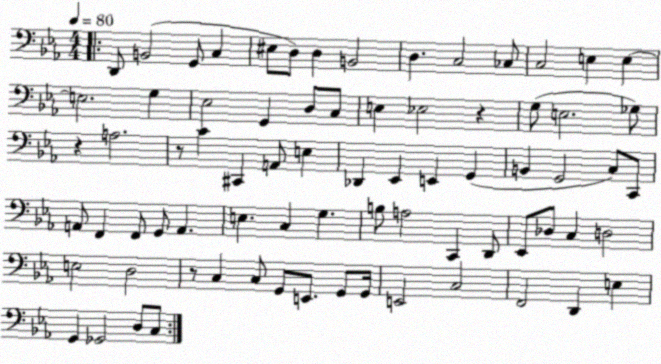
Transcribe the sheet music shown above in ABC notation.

X:1
T:
M:4/4
L:1/8
Q:1/4=80
K:Eb clef=bass
|: D,, (=B,,4 G,, C,2 | ^E, D,) D,2 =B,,4 | D,3 C,4 _C, | C,4 =E,2 =E,2- |
=E,6 G,2 | E,4 G,,2 D, C, | =E,2 _E,4 z2 | (G, =E,6 _G,) |
z2 =A,6 | z C2 ^C,,2 =A,, =E,2 | _D,,2 E,,2 =E,,2 (G,,2 | =B,,2 G,,4 C,) C,, |
=A,, F,,2 F,, G,, =A,,3 | =E,3 C,2 G,3 | =B, =A,4 C,,2 D,, | E,, _D, C,2 =D,4 |
=E,4 D,4 | z C,2 C, G,, =E,,3/2 G,, G,,/2 | =E,,4 C,4 | F,,4 D,,2 =E,2 |
G,,2 _G,,4 D, C, :|